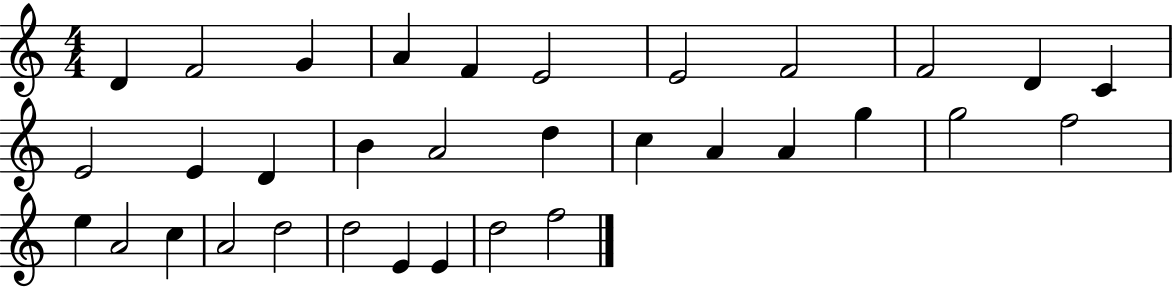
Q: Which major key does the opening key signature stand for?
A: C major